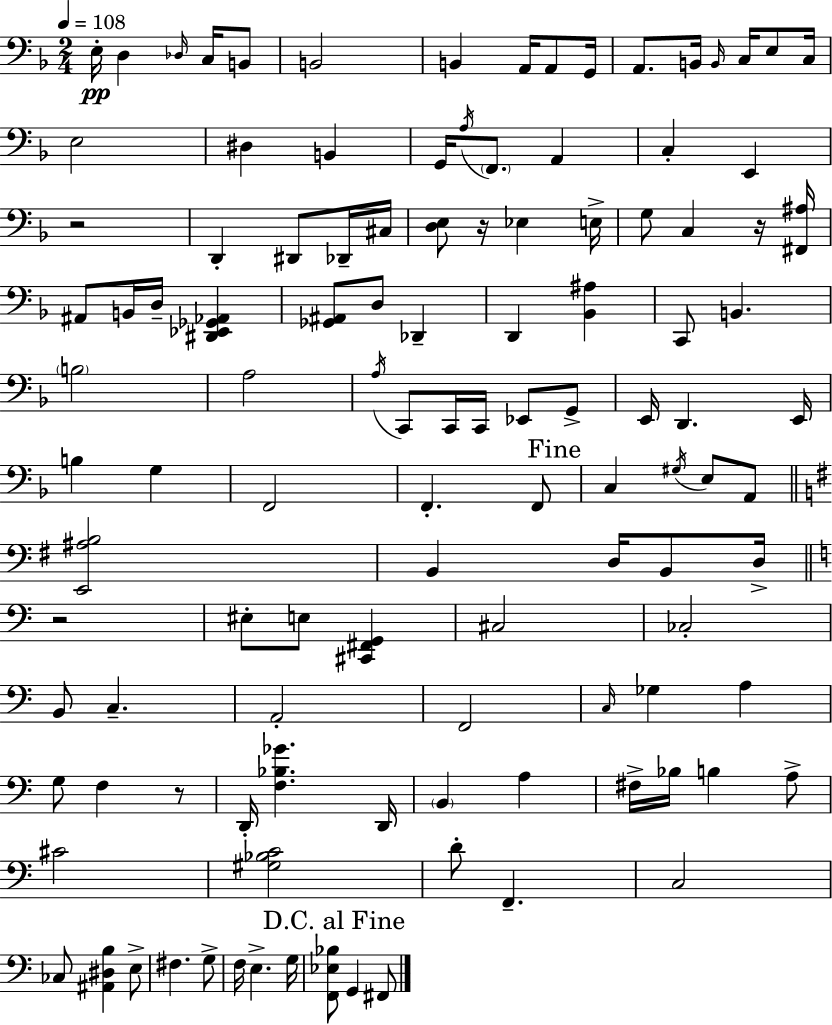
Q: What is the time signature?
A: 2/4